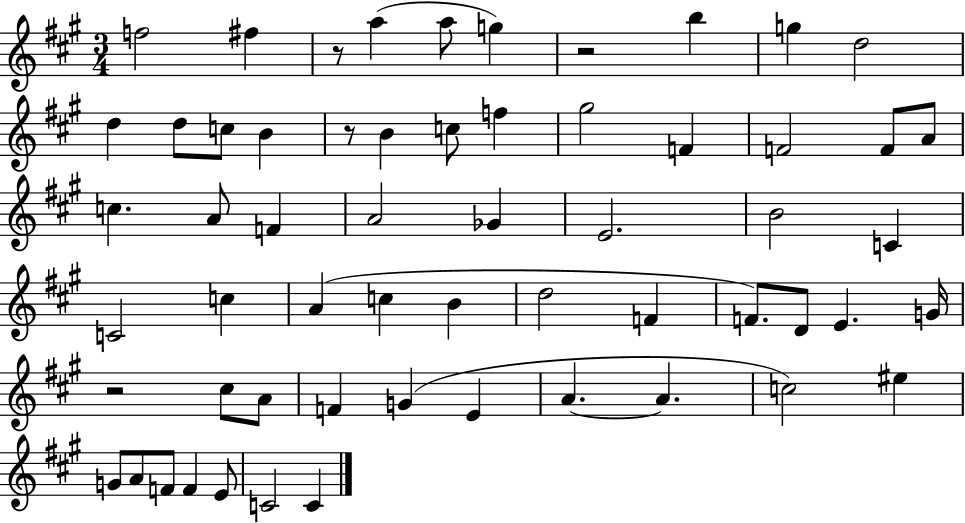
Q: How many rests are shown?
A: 4